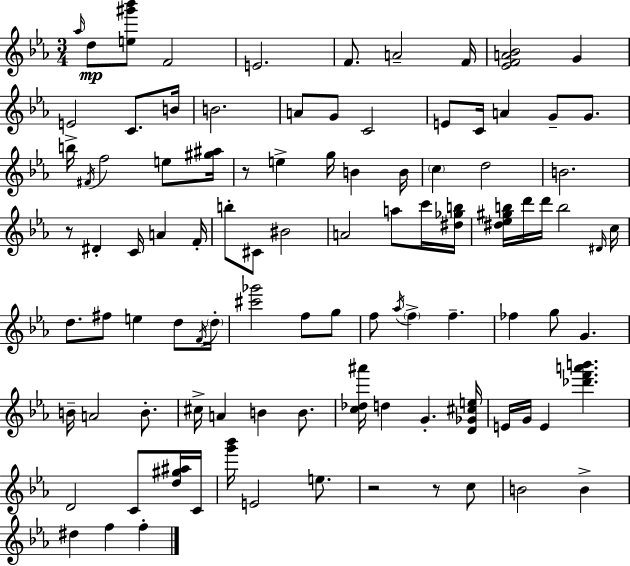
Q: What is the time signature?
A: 3/4